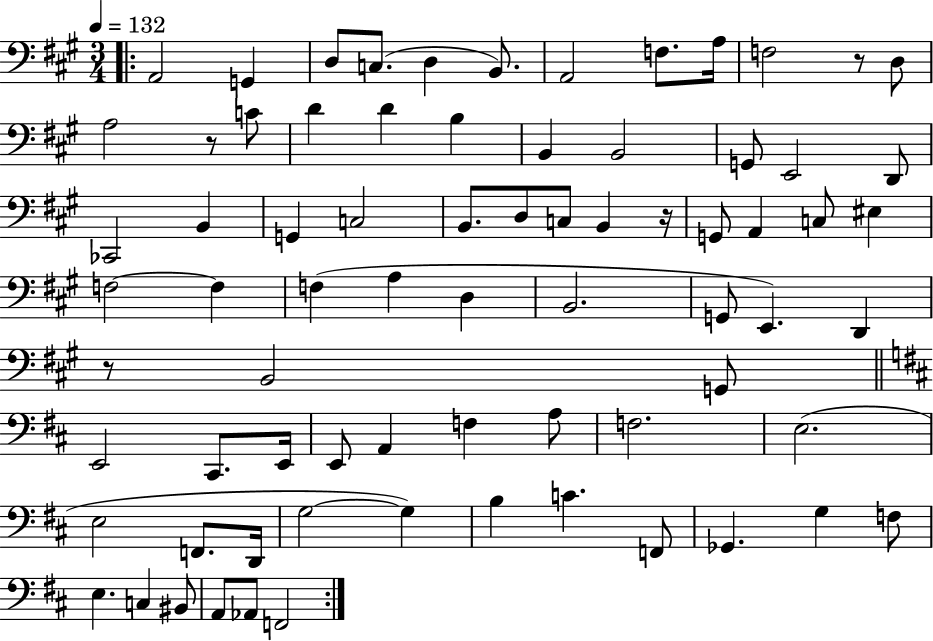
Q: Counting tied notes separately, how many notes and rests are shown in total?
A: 74